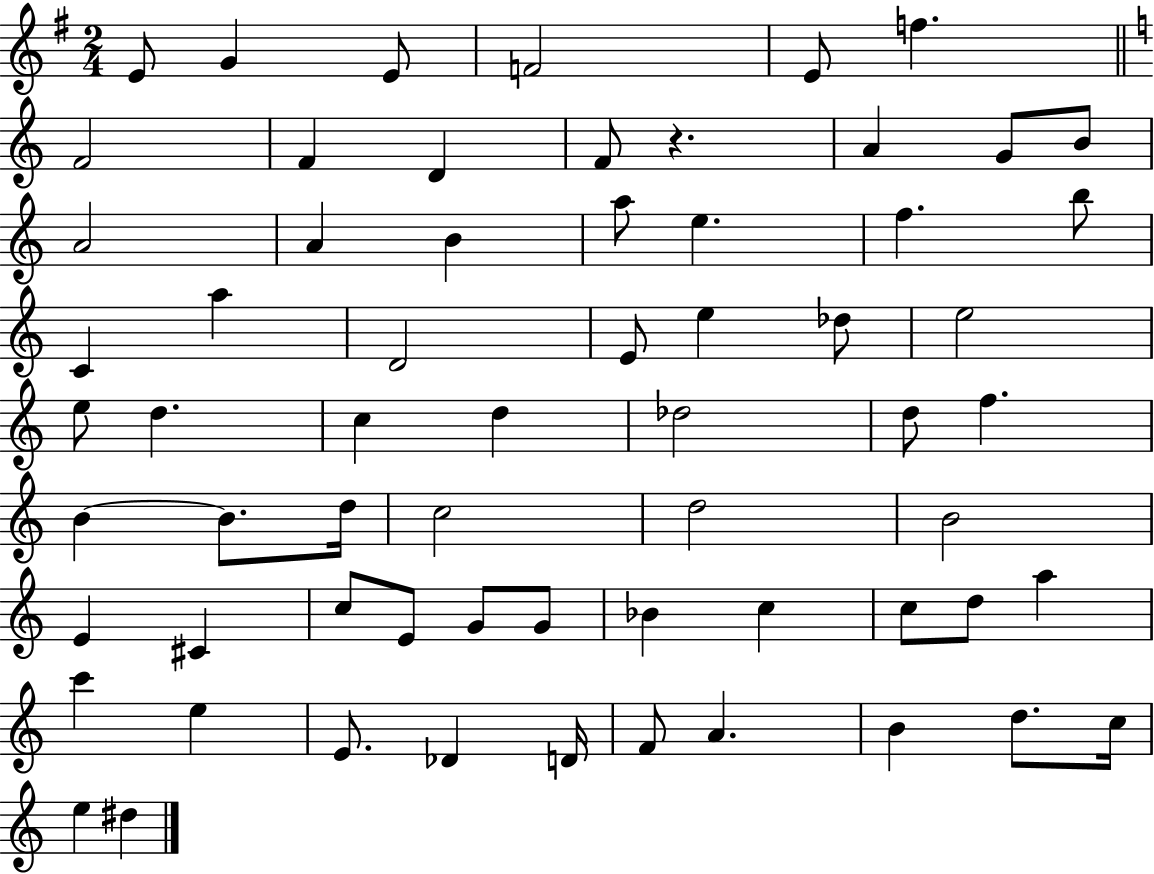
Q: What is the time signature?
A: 2/4